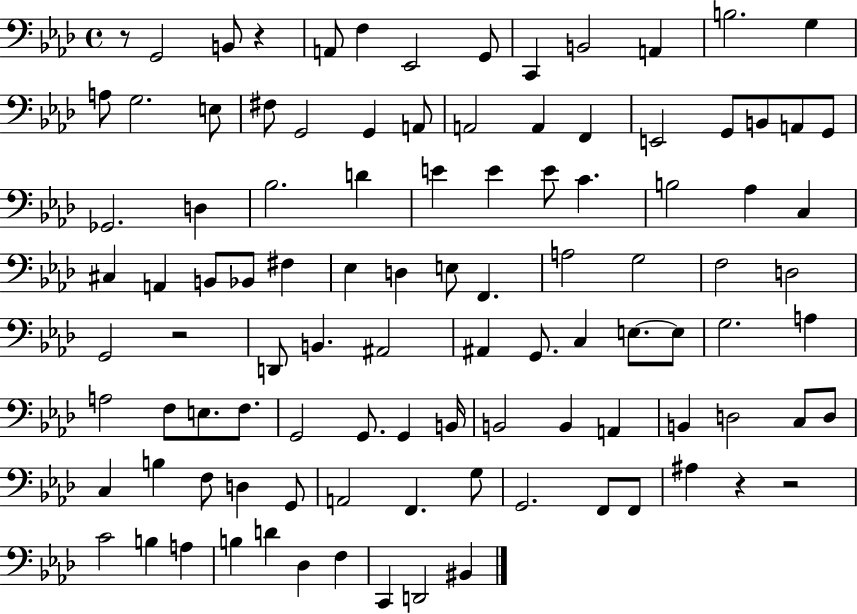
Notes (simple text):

R/e G2/h B2/e R/q A2/e F3/q Eb2/h G2/e C2/q B2/h A2/q B3/h. G3/q A3/e G3/h. E3/e F#3/e G2/h G2/q A2/e A2/h A2/q F2/q E2/h G2/e B2/e A2/e G2/e Gb2/h. D3/q Bb3/h. D4/q E4/q E4/q E4/e C4/q. B3/h Ab3/q C3/q C#3/q A2/q B2/e Bb2/e F#3/q Eb3/q D3/q E3/e F2/q. A3/h G3/h F3/h D3/h G2/h R/h D2/e B2/q. A#2/h A#2/q G2/e. C3/q E3/e. E3/e G3/h. A3/q A3/h F3/e E3/e. F3/e. G2/h G2/e. G2/q B2/s B2/h B2/q A2/q B2/q D3/h C3/e D3/e C3/q B3/q F3/e D3/q G2/e A2/h F2/q. G3/e G2/h. F2/e F2/e A#3/q R/q R/h C4/h B3/q A3/q B3/q D4/q Db3/q F3/q C2/q D2/h B#2/q